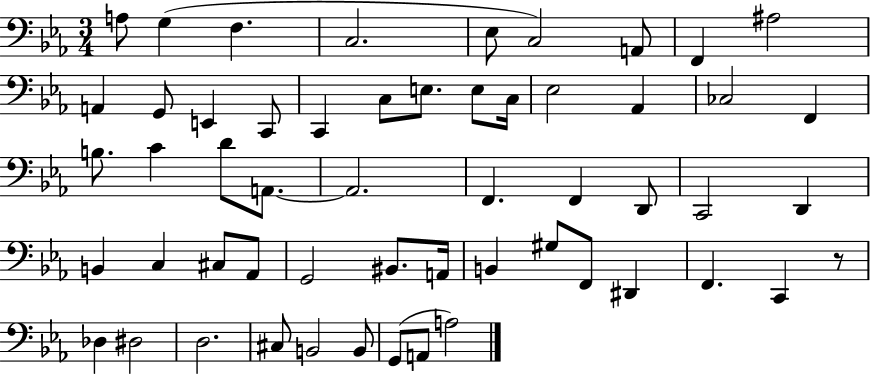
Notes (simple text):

A3/e G3/q F3/q. C3/h. Eb3/e C3/h A2/e F2/q A#3/h A2/q G2/e E2/q C2/e C2/q C3/e E3/e. E3/e C3/s Eb3/h Ab2/q Cb3/h F2/q B3/e. C4/q D4/e A2/e. A2/h. F2/q. F2/q D2/e C2/h D2/q B2/q C3/q C#3/e Ab2/e G2/h B#2/e. A2/s B2/q G#3/e F2/e D#2/q F2/q. C2/q R/e Db3/q D#3/h D3/h. C#3/e B2/h B2/e G2/e A2/e A3/h